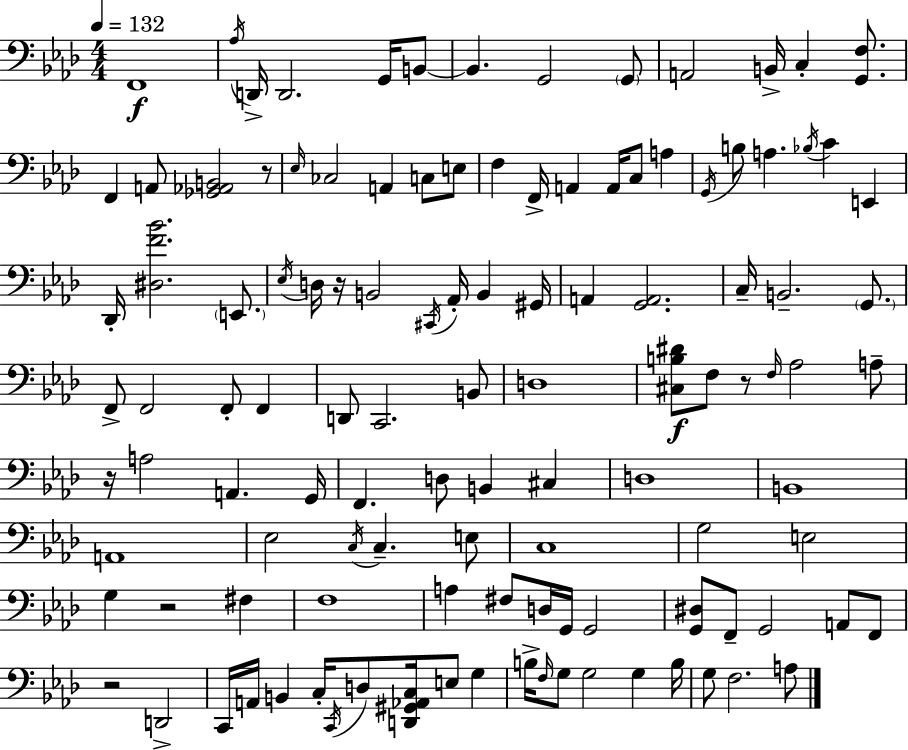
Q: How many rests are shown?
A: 6